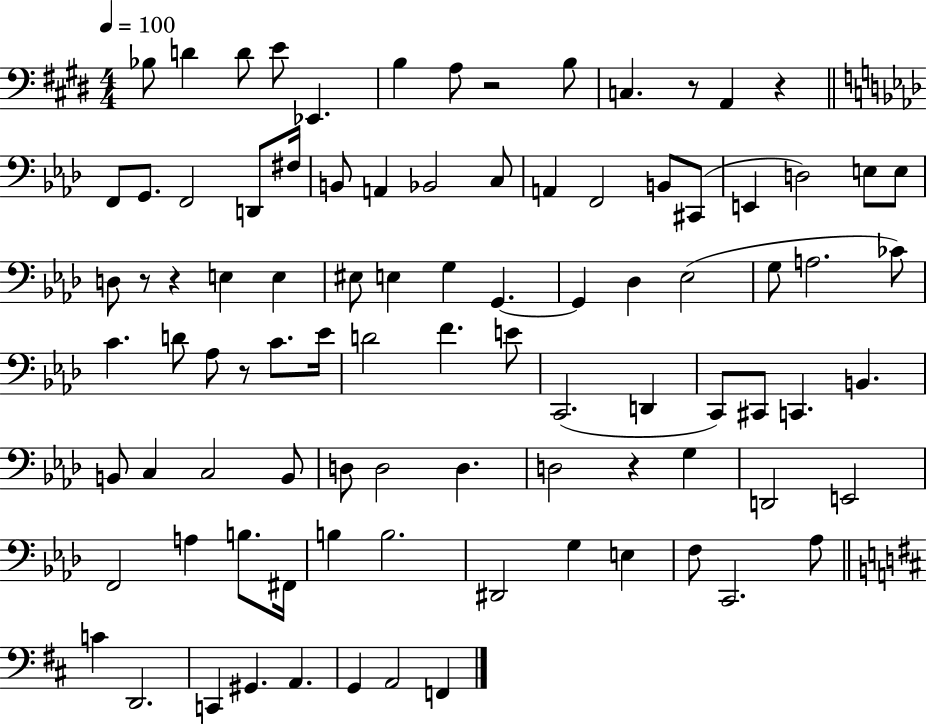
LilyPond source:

{
  \clef bass
  \numericTimeSignature
  \time 4/4
  \key e \major
  \tempo 4 = 100
  bes8 d'4 d'8 e'8 ees,4. | b4 a8 r2 b8 | c4. r8 a,4 r4 | \bar "||" \break \key aes \major f,8 g,8. f,2 d,8 fis16 | b,8 a,4 bes,2 c8 | a,4 f,2 b,8 cis,8( | e,4 d2) e8 e8 | \break d8 r8 r4 e4 e4 | eis8 e4 g4 g,4.~ | g,4 des4 ees2( | g8 a2. ces'8) | \break c'4. d'8 aes8 r8 c'8. ees'16 | d'2 f'4. e'8 | c,2.( d,4 | c,8) cis,8 c,4. b,4. | \break b,8 c4 c2 b,8 | d8 d2 d4. | d2 r4 g4 | d,2 e,2 | \break f,2 a4 b8. fis,16 | b4 b2. | dis,2 g4 e4 | f8 c,2. aes8 | \break \bar "||" \break \key d \major c'4 d,2. | c,4 gis,4. a,4. | g,4 a,2 f,4 | \bar "|."
}